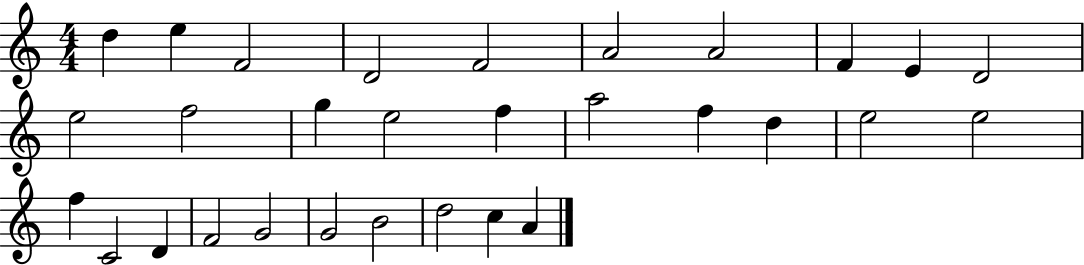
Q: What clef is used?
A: treble